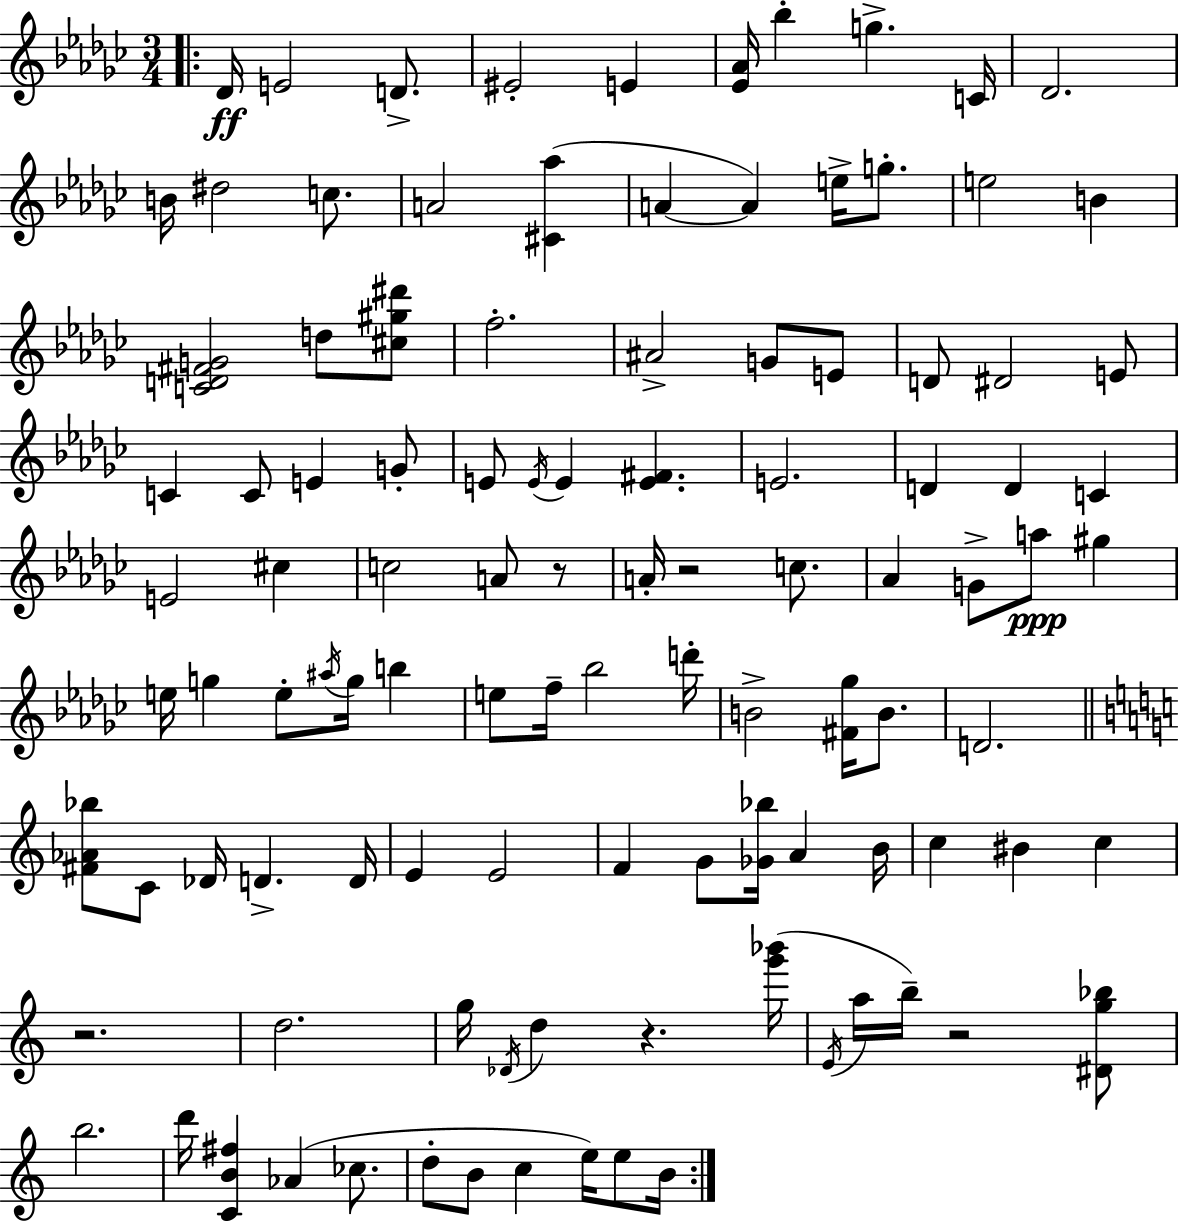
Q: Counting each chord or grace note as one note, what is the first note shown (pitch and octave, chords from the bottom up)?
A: Db4